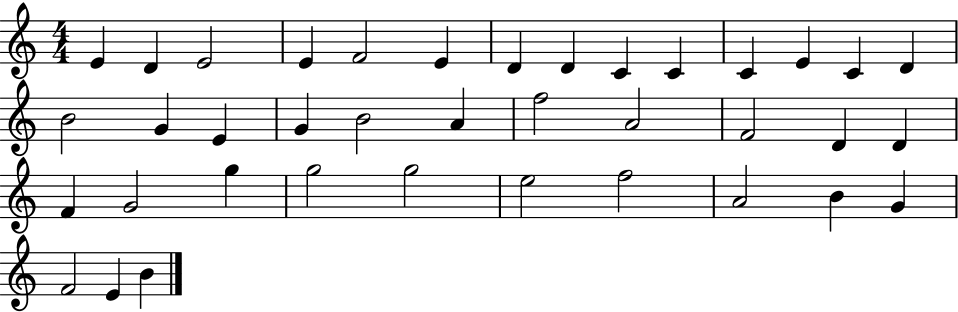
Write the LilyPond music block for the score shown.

{
  \clef treble
  \numericTimeSignature
  \time 4/4
  \key c \major
  e'4 d'4 e'2 | e'4 f'2 e'4 | d'4 d'4 c'4 c'4 | c'4 e'4 c'4 d'4 | \break b'2 g'4 e'4 | g'4 b'2 a'4 | f''2 a'2 | f'2 d'4 d'4 | \break f'4 g'2 g''4 | g''2 g''2 | e''2 f''2 | a'2 b'4 g'4 | \break f'2 e'4 b'4 | \bar "|."
}